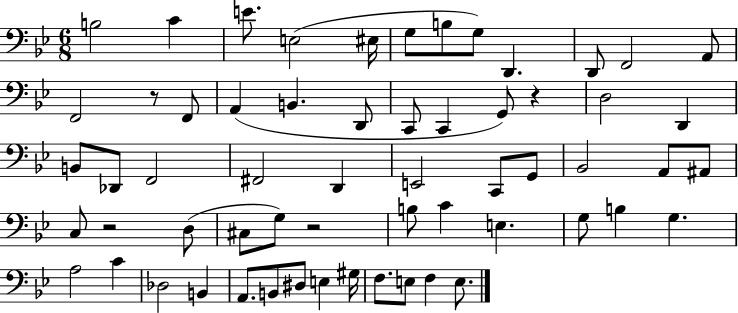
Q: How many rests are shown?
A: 4